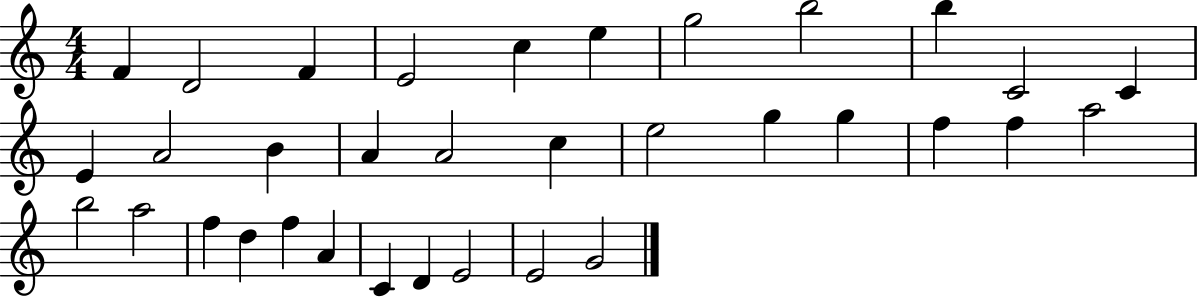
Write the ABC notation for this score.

X:1
T:
M:4/4
L:1/8
K:C
F2 D4 F2 | E4 c2 e2 | g4 b4 | b2 C4 C2 |
E2 A4 B2 | A2 A4 c2 | e4 g2 g2 | f2 f2 a4 |
b4 a4 | f2 d2 f2 A2 | C2 D2 E4 | E4 G4 |]